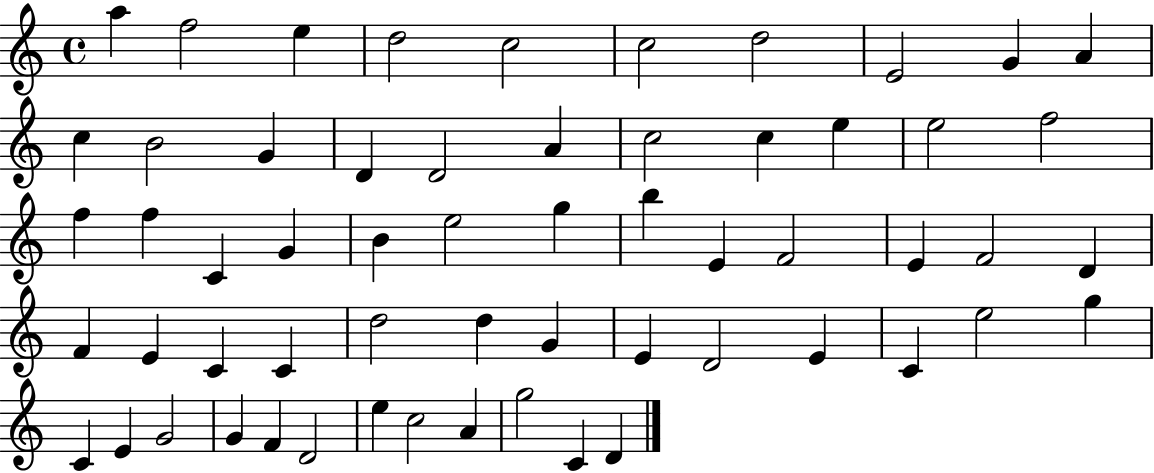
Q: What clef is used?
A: treble